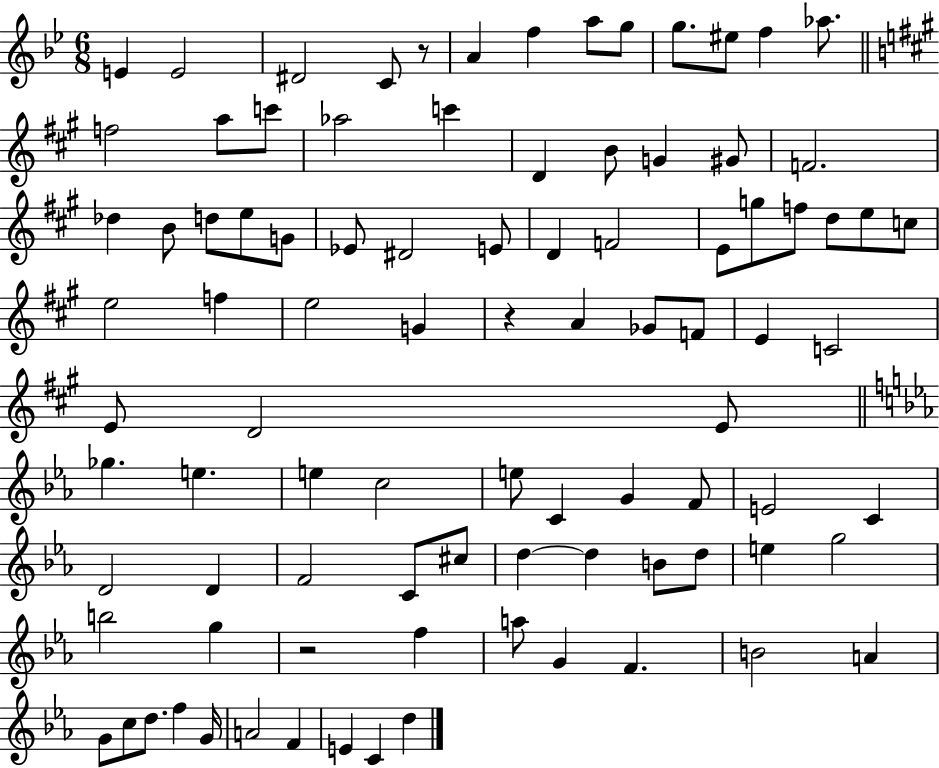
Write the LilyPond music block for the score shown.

{
  \clef treble
  \numericTimeSignature
  \time 6/8
  \key bes \major
  e'4 e'2 | dis'2 c'8 r8 | a'4 f''4 a''8 g''8 | g''8. eis''8 f''4 aes''8. | \break \bar "||" \break \key a \major f''2 a''8 c'''8 | aes''2 c'''4 | d'4 b'8 g'4 gis'8 | f'2. | \break des''4 b'8 d''8 e''8 g'8 | ees'8 dis'2 e'8 | d'4 f'2 | e'8 g''8 f''8 d''8 e''8 c''8 | \break e''2 f''4 | e''2 g'4 | r4 a'4 ges'8 f'8 | e'4 c'2 | \break e'8 d'2 e'8 | \bar "||" \break \key ees \major ges''4. e''4. | e''4 c''2 | e''8 c'4 g'4 f'8 | e'2 c'4 | \break d'2 d'4 | f'2 c'8 cis''8 | d''4~ d''4 b'8 d''8 | e''4 g''2 | \break b''2 g''4 | r2 f''4 | a''8 g'4 f'4. | b'2 a'4 | \break g'8 c''8 d''8. f''4 g'16 | a'2 f'4 | e'4 c'4 d''4 | \bar "|."
}